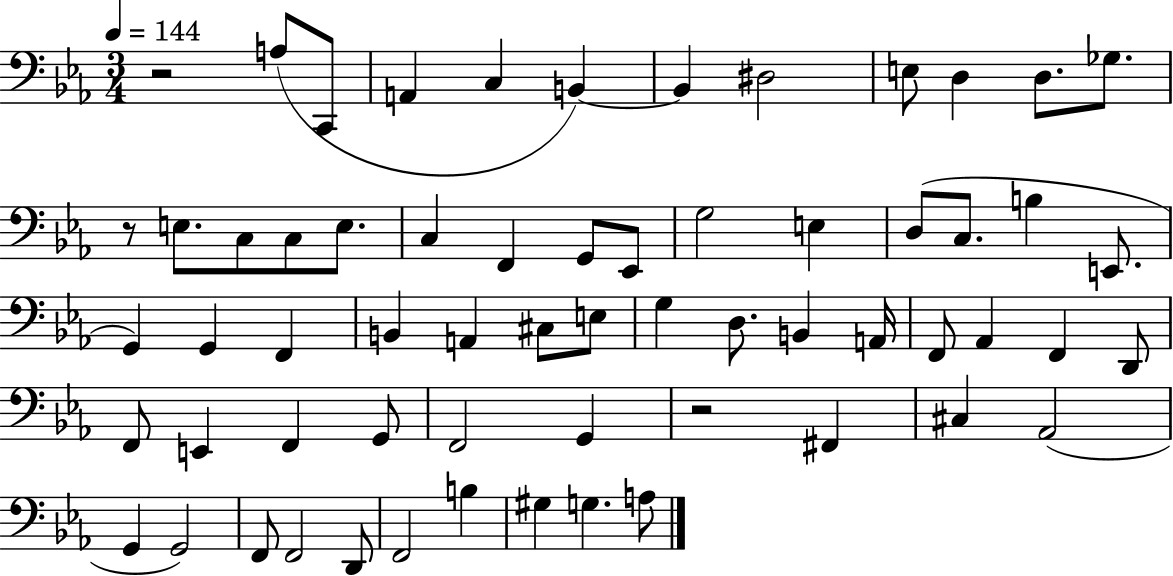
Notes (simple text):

R/h A3/e C2/e A2/q C3/q B2/q B2/q D#3/h E3/e D3/q D3/e. Gb3/e. R/e E3/e. C3/e C3/e E3/e. C3/q F2/q G2/e Eb2/e G3/h E3/q D3/e C3/e. B3/q E2/e. G2/q G2/q F2/q B2/q A2/q C#3/e E3/e G3/q D3/e. B2/q A2/s F2/e Ab2/q F2/q D2/e F2/e E2/q F2/q G2/e F2/h G2/q R/h F#2/q C#3/q Ab2/h G2/q G2/h F2/e F2/h D2/e F2/h B3/q G#3/q G3/q. A3/e